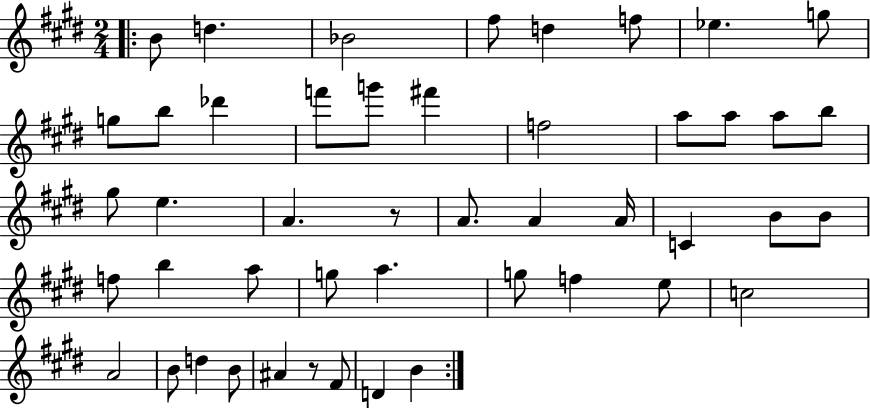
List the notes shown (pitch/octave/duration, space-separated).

B4/e D5/q. Bb4/h F#5/e D5/q F5/e Eb5/q. G5/e G5/e B5/e Db6/q F6/e G6/e F#6/q F5/h A5/e A5/e A5/e B5/e G#5/e E5/q. A4/q. R/e A4/e. A4/q A4/s C4/q B4/e B4/e F5/e B5/q A5/e G5/e A5/q. G5/e F5/q E5/e C5/h A4/h B4/e D5/q B4/e A#4/q R/e F#4/e D4/q B4/q